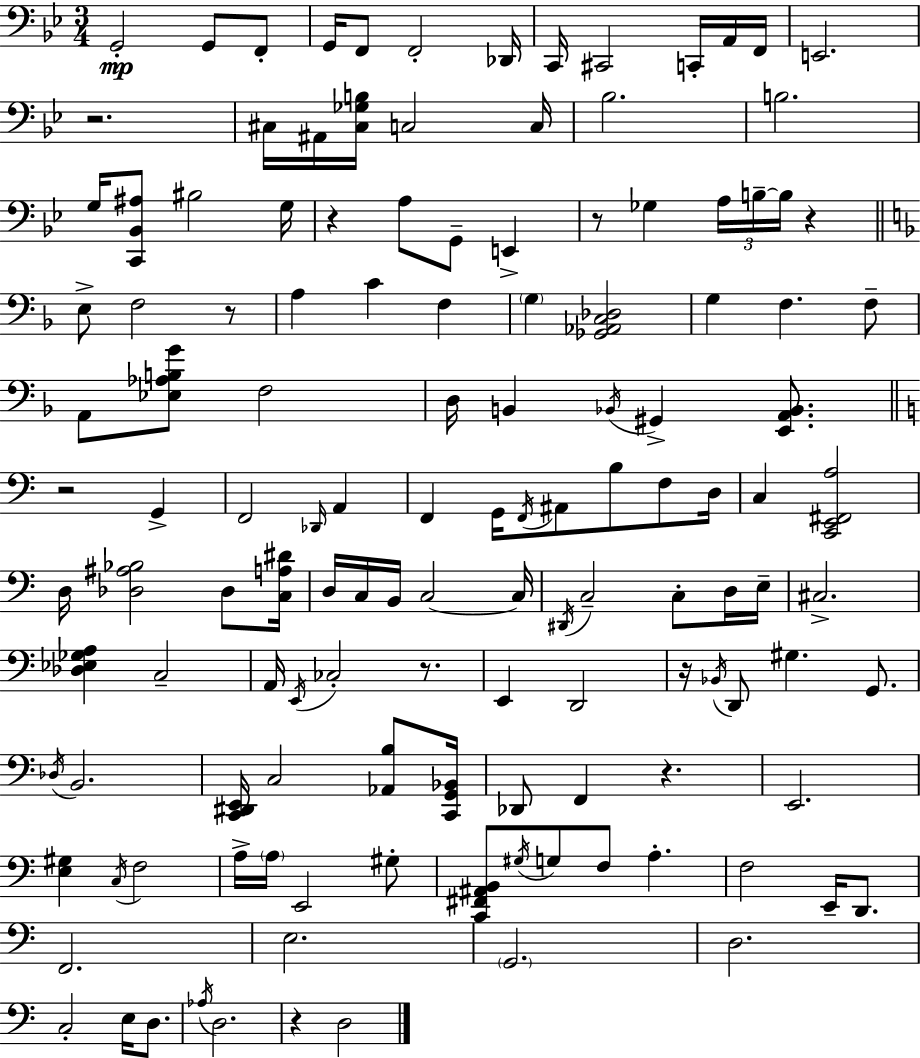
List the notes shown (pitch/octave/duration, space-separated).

G2/h G2/e F2/e G2/s F2/e F2/h Db2/s C2/s C#2/h C2/s A2/s F2/s E2/h. R/h. C#3/s A#2/s [C#3,Gb3,B3]/s C3/h C3/s Bb3/h. B3/h. G3/s [C2,Bb2,A#3]/e B#3/h G3/s R/q A3/e G2/e E2/q R/e Gb3/q 3(A3/s B3/s B3/s) R/q E3/e F3/h R/e A3/q C4/q F3/q G3/q [Gb2,Ab2,C3,Db3]/h G3/q F3/q. F3/e A2/e [Eb3,Ab3,B3,G4]/e F3/h D3/s B2/q {Bb2/s} G#2/q [E2,A2,Bb2]/e. R/h G2/q F2/h {Db2/s} A2/q F2/q G2/s {F2/s} A#2/e B3/e F3/e D3/s C3/q [C2,E2,F#2,A3]/h D3/s [Db3,A#3,Bb3]/h Db3/e [C3,A3,D#4]/s D3/s C3/s B2/s C3/h C3/s {D#2/s} C3/h C3/e D3/s E3/s C#3/h. [Db3,Eb3,Gb3,A3]/q C3/h A2/s {E2/s} Cb3/h R/e. E2/q D2/h R/s {Bb2/s} D2/e G#3/q. G2/e. {Db3/s} B2/h. [C2,D#2,E2]/s C3/h [Ab2,B3]/e [C2,G2,Bb2]/s Db2/e F2/q R/q. E2/h. [E3,G#3]/q {C3/s} F3/h A3/s A3/s E2/h G#3/e [C2,F#2,A#2,B2]/e {G#3/s} G3/e F3/e A3/q. F3/h E2/s D2/e. F2/h. E3/h. G2/h. D3/h. C3/h E3/s D3/e. {Ab3/s} D3/h. R/q D3/h